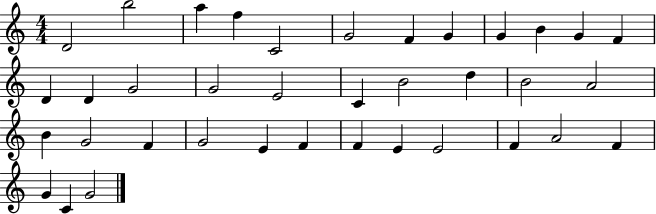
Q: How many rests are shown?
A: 0